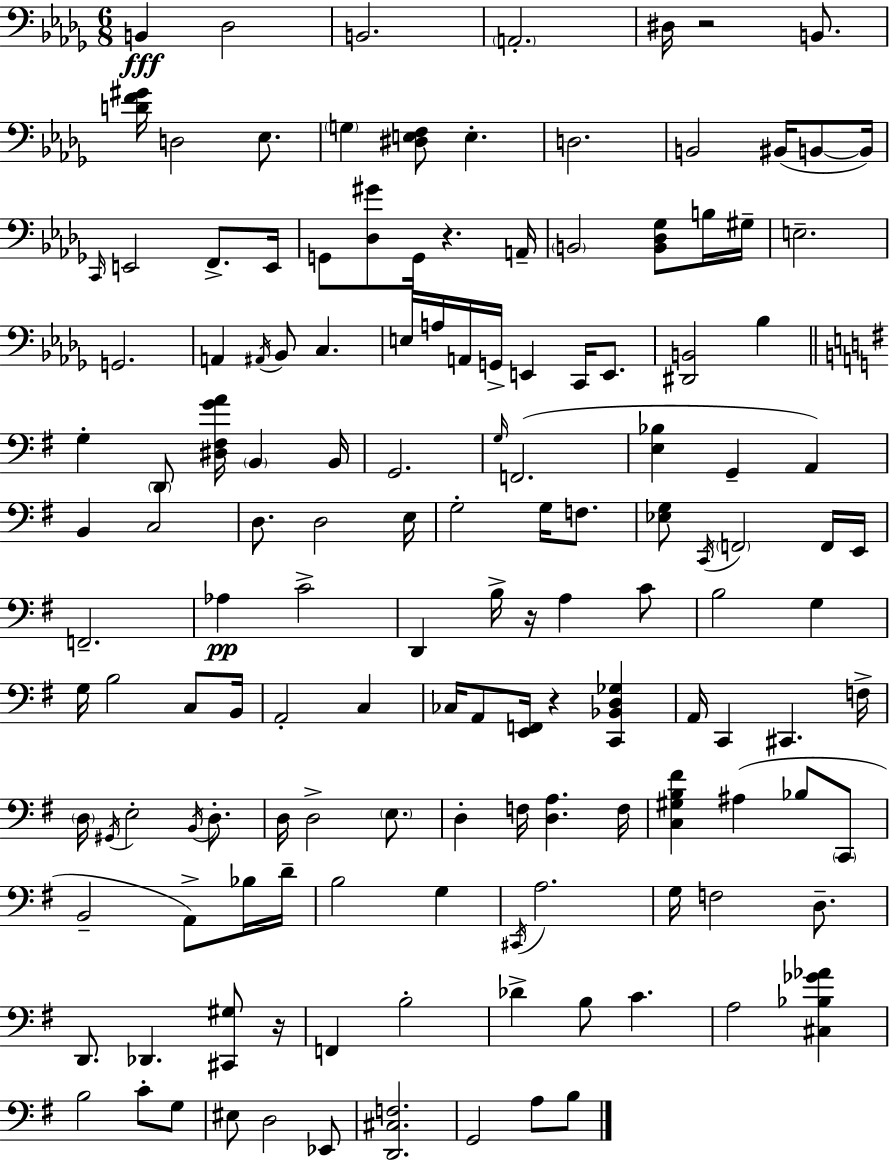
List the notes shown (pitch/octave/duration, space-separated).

B2/q Db3/h B2/h. A2/h. D#3/s R/h B2/e. [D4,F4,G#4]/s D3/h Eb3/e. G3/q [D#3,E3,F3]/e E3/q. D3/h. B2/h B#2/s B2/e B2/s {C2/s} E2/h F2/e. E2/s G2/e [Db3,G#4]/e G2/s R/q. A2/s B2/h [B2,Db3,Gb3]/e B3/s G#3/s E3/h. G2/h. A2/q {A#2/s} Bb2/e C3/q. E3/s A3/s A2/s G2/s E2/q C2/s E2/e. [D#2,B2]/h Bb3/q G3/q D2/e [D#3,F#3,G4,A4]/s B2/q B2/s G2/h. {G3/s} F2/h. [E3,Bb3]/q G2/q A2/q B2/q C3/h D3/e. D3/h E3/s G3/h G3/s F3/e. [Eb3,G3]/e {C2/s} F2/h F2/s E2/s F2/h. Ab3/q C4/h D2/q B3/s R/s A3/q C4/e B3/h G3/q G3/s B3/h C3/e B2/s A2/h C3/q Cb3/s A2/e [E2,F2]/s R/q [C2,Bb2,D3,Gb3]/q A2/s C2/q C#2/q. F3/s D3/s {G#2/s} E3/h {B2/s} D3/e. D3/s D3/h E3/e. D3/q F3/s [D3,A3]/q. F3/s [C3,G#3,B3,F#4]/q A#3/q Bb3/e C2/e B2/h A2/e Bb3/s D4/s B3/h G3/q {C#2/s} A3/h. G3/s F3/h D3/e. D2/e. Db2/q. [C#2,G#3]/e R/s F2/q B3/h Db4/q B3/e C4/q. A3/h [C#3,Bb3,Gb4,Ab4]/q B3/h C4/e G3/e E#3/e D3/h Eb2/e [D2,C#3,F3]/h. G2/h A3/e B3/e